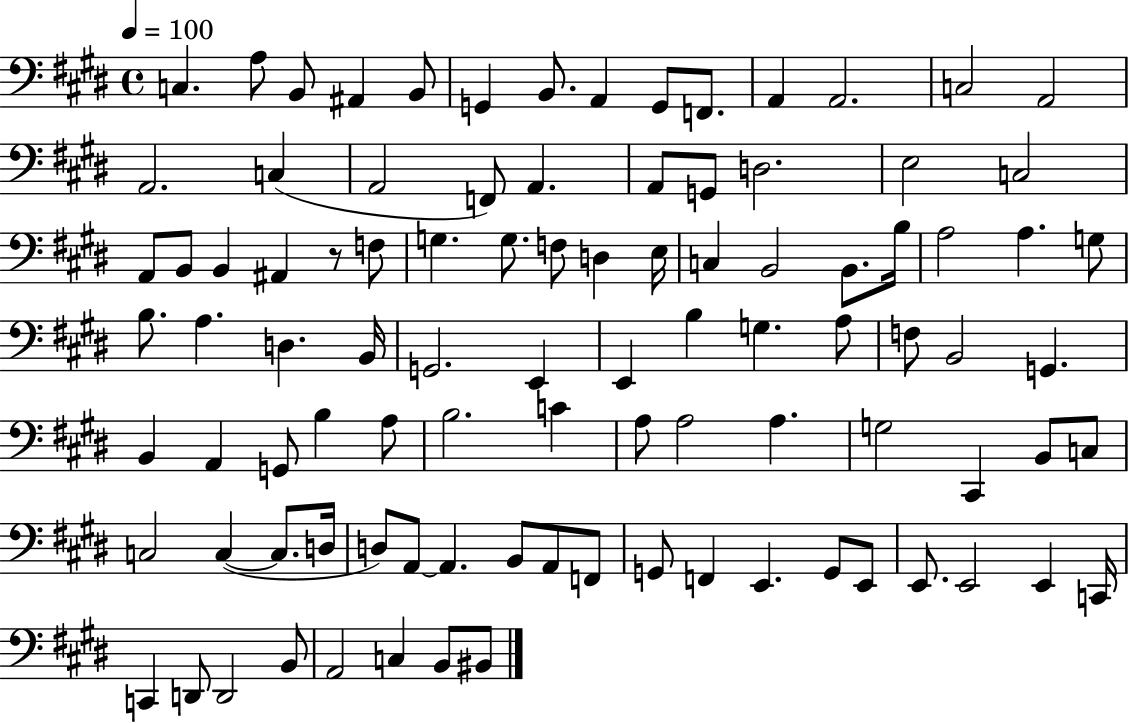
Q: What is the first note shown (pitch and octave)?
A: C3